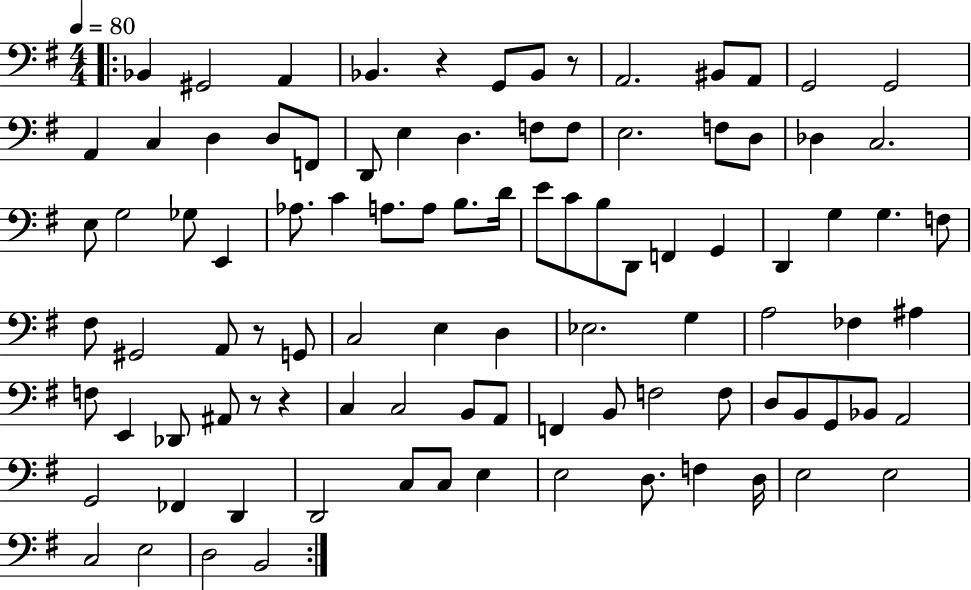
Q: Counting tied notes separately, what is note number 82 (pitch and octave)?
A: E3